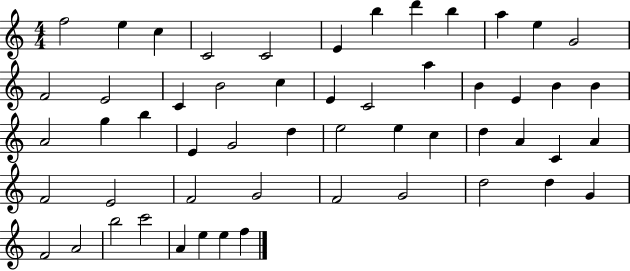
{
  \clef treble
  \numericTimeSignature
  \time 4/4
  \key c \major
  f''2 e''4 c''4 | c'2 c'2 | e'4 b''4 d'''4 b''4 | a''4 e''4 g'2 | \break f'2 e'2 | c'4 b'2 c''4 | e'4 c'2 a''4 | b'4 e'4 b'4 b'4 | \break a'2 g''4 b''4 | e'4 g'2 d''4 | e''2 e''4 c''4 | d''4 a'4 c'4 a'4 | \break f'2 e'2 | f'2 g'2 | f'2 g'2 | d''2 d''4 g'4 | \break f'2 a'2 | b''2 c'''2 | a'4 e''4 e''4 f''4 | \bar "|."
}